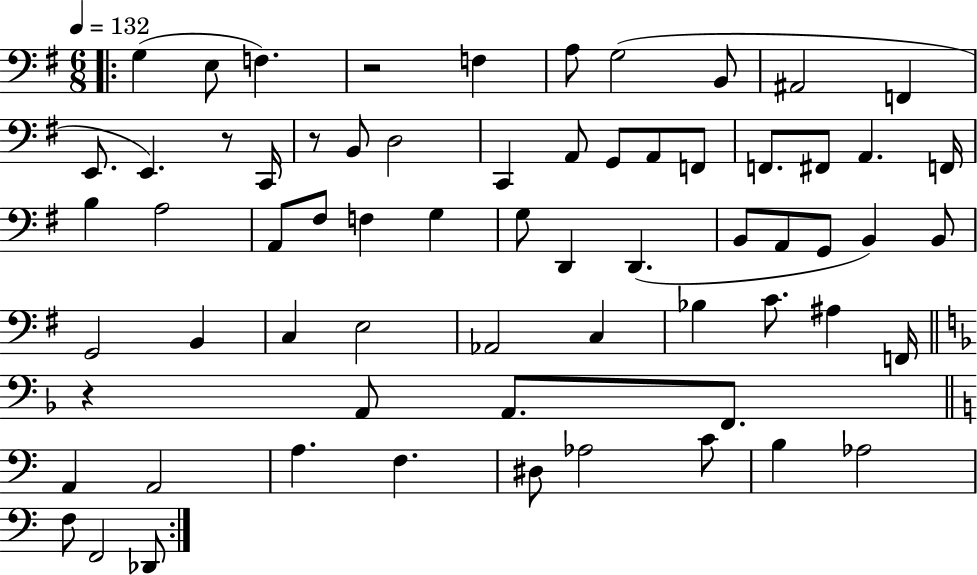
G3/q E3/e F3/q. R/h F3/q A3/e G3/h B2/e A#2/h F2/q E2/e. E2/q. R/e C2/s R/e B2/e D3/h C2/q A2/e G2/e A2/e F2/e F2/e. F#2/e A2/q. F2/s B3/q A3/h A2/e F#3/e F3/q G3/q G3/e D2/q D2/q. B2/e A2/e G2/e B2/q B2/e G2/h B2/q C3/q E3/h Ab2/h C3/q Bb3/q C4/e. A#3/q F2/s R/q A2/e A2/e. F2/e. A2/q A2/h A3/q. F3/q. D#3/e Ab3/h C4/e B3/q Ab3/h F3/e F2/h Db2/e